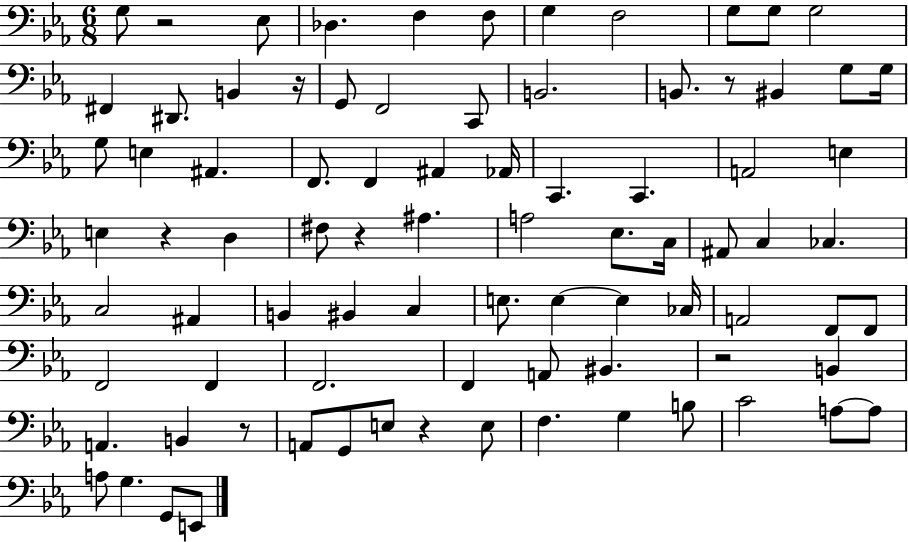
{
  \clef bass
  \numericTimeSignature
  \time 6/8
  \key ees \major
  g8 r2 ees8 | des4. f4 f8 | g4 f2 | g8 g8 g2 | \break fis,4 dis,8. b,4 r16 | g,8 f,2 c,8 | b,2. | b,8. r8 bis,4 g8 g16 | \break g8 e4 ais,4. | f,8. f,4 ais,4 aes,16 | c,4. c,4. | a,2 e4 | \break e4 r4 d4 | fis8 r4 ais4. | a2 ees8. c16 | ais,8 c4 ces4. | \break c2 ais,4 | b,4 bis,4 c4 | e8. e4~ e4 ces16 | a,2 f,8 f,8 | \break f,2 f,4 | f,2. | f,4 a,8 bis,4. | r2 b,4 | \break a,4. b,4 r8 | a,8 g,8 e8 r4 e8 | f4. g4 b8 | c'2 a8~ a8 | \break a8 g4. g,8 e,8 | \bar "|."
}